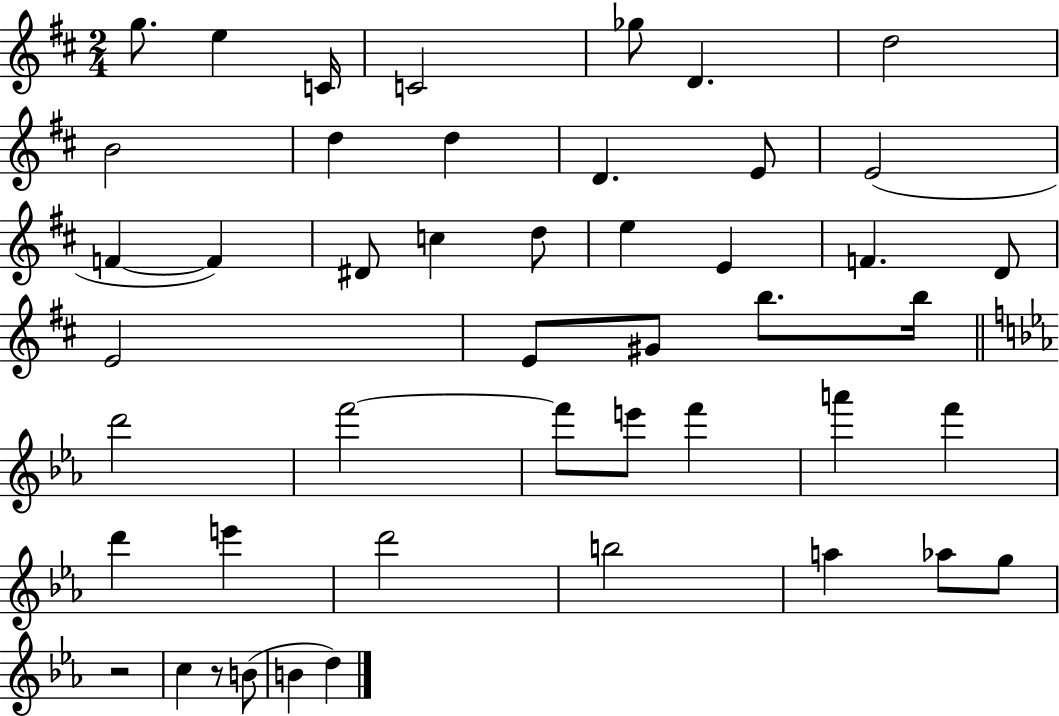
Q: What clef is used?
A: treble